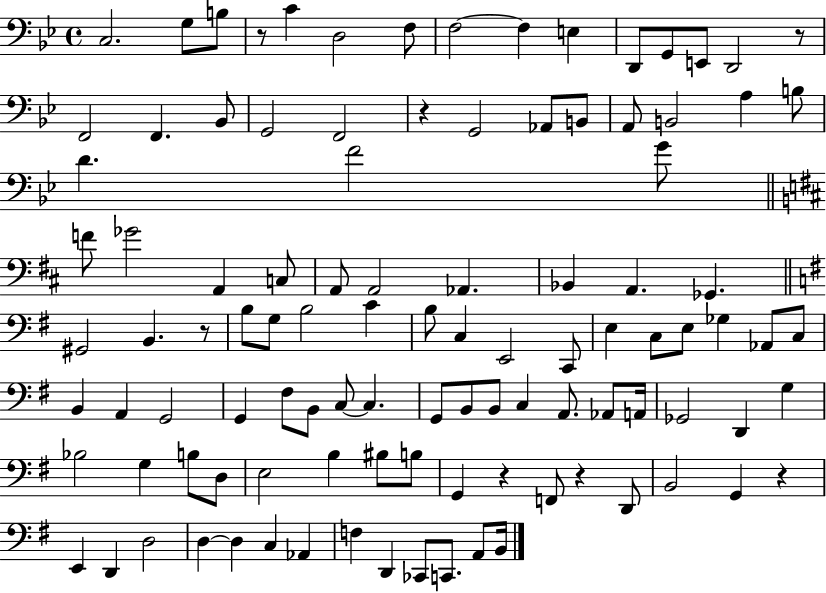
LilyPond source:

{
  \clef bass
  \time 4/4
  \defaultTimeSignature
  \key bes \major
  c2. g8 b8 | r8 c'4 d2 f8 | f2~ f4 e4 | d,8 g,8 e,8 d,2 r8 | \break f,2 f,4. bes,8 | g,2 f,2 | r4 g,2 aes,8 b,8 | a,8 b,2 a4 b8 | \break d'4. f'2 g'8 | \bar "||" \break \key b \minor f'8 ges'2 a,4 c8 | a,8 a,2 aes,4. | bes,4 a,4. ges,4. | \bar "||" \break \key e \minor gis,2 b,4. r8 | b8 g8 b2 c'4 | b8 c4 e,2 c,8 | e4 c8 e8 ges4 aes,8 c8 | \break b,4 a,4 g,2 | g,4 fis8 b,8 c8~ c4. | g,8 b,8 b,8 c4 a,8. aes,8 a,16 | ges,2 d,4 g4 | \break bes2 g4 b8 d8 | e2 b4 bis8 b8 | g,4 r4 f,8 r4 d,8 | b,2 g,4 r4 | \break e,4 d,4 d2 | d4~ d4 c4 aes,4 | f4 d,4 ces,8 c,8. a,8 b,16 | \bar "|."
}